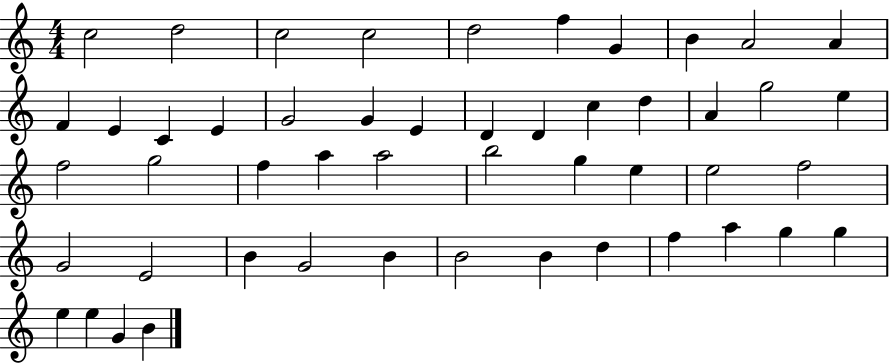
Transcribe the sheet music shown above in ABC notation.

X:1
T:
M:4/4
L:1/8
K:C
c4 d4 | c4 c4 | d4 f2 G2 | B2 A4 A2 |
F2 E2 C2 E2 | G4 G2 E2 | D2 D2 c2 d2 | A2 g4 e2 |
f4 g4 | f2 a2 a4 | b4 g2 e2 | e4 f4 |
G4 E4 | B2 G4 B2 | B4 B2 d2 | f2 a2 g2 g2 |
e2 e2 G2 B2 |]